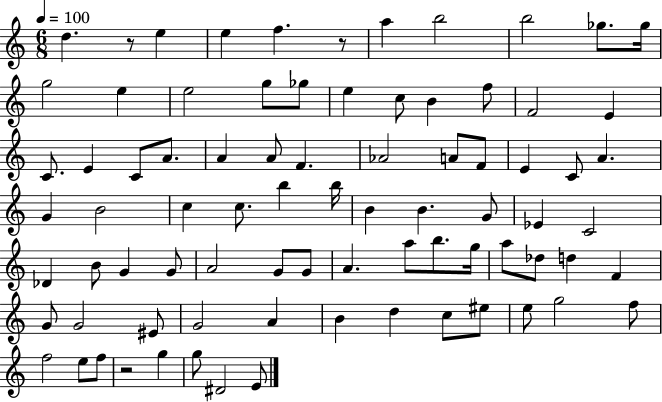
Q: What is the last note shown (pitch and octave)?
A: E4